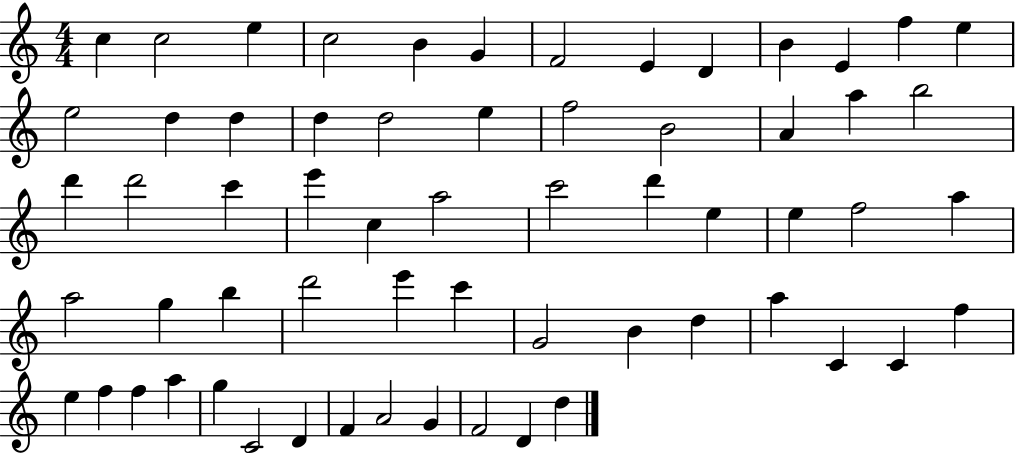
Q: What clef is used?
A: treble